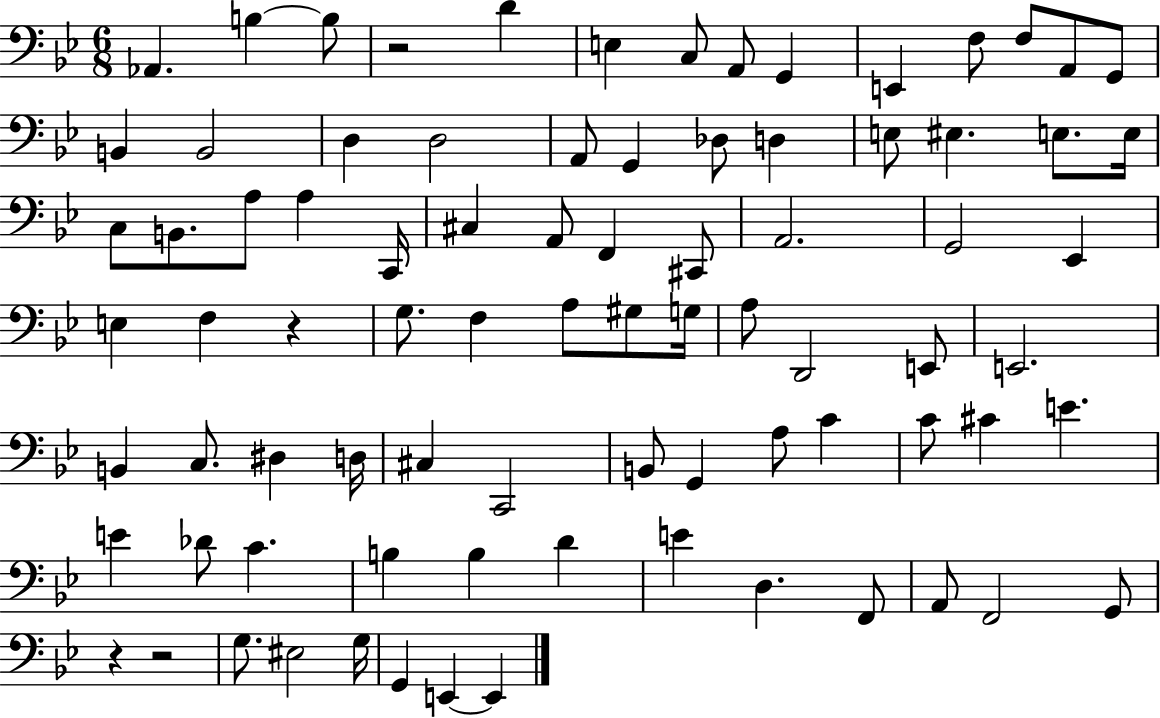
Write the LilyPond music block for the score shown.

{
  \clef bass
  \numericTimeSignature
  \time 6/8
  \key bes \major
  aes,4. b4~ b8 | r2 d'4 | e4 c8 a,8 g,4 | e,4 f8 f8 a,8 g,8 | \break b,4 b,2 | d4 d2 | a,8 g,4 des8 d4 | e8 eis4. e8. e16 | \break c8 b,8. a8 a4 c,16 | cis4 a,8 f,4 cis,8 | a,2. | g,2 ees,4 | \break e4 f4 r4 | g8. f4 a8 gis8 g16 | a8 d,2 e,8 | e,2. | \break b,4 c8. dis4 d16 | cis4 c,2 | b,8 g,4 a8 c'4 | c'8 cis'4 e'4. | \break e'4 des'8 c'4. | b4 b4 d'4 | e'4 d4. f,8 | a,8 f,2 g,8 | \break r4 r2 | g8. eis2 g16 | g,4 e,4~ e,4 | \bar "|."
}